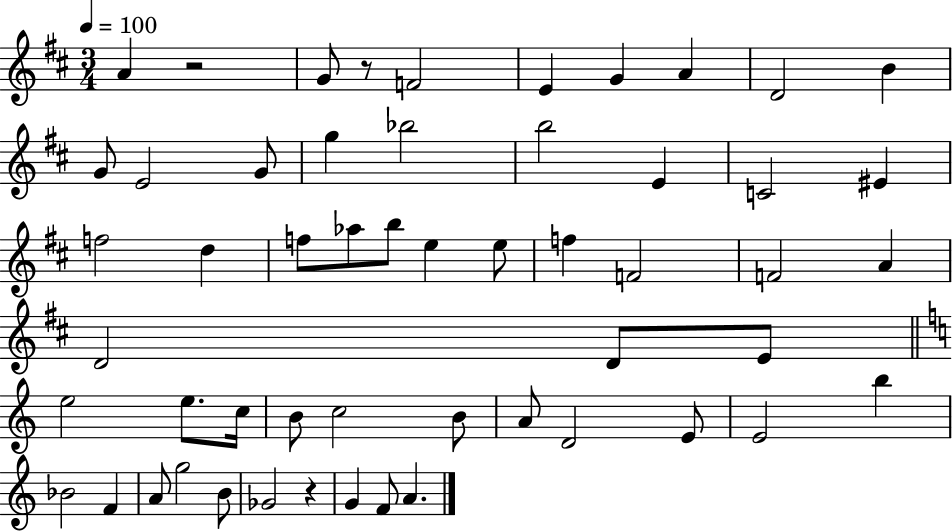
X:1
T:
M:3/4
L:1/8
Q:1/4=100
K:D
A2 z4 | G z =F4 | E2 G2 A2 | D4 B2 |
G E4 G | g2 _b4 | b4 E2 | =C4 ^E2 |
=f4 d2 | =f _a b e2 e | =f2 =F4 | =F4 A2 |
D4 D E ||
K:C
e4 e3/2 c/2 | B c4 B | A D4 E | E4 b2 |
_B4 F2 | A g4 B | _G4 z2 | G2 F A3 |]